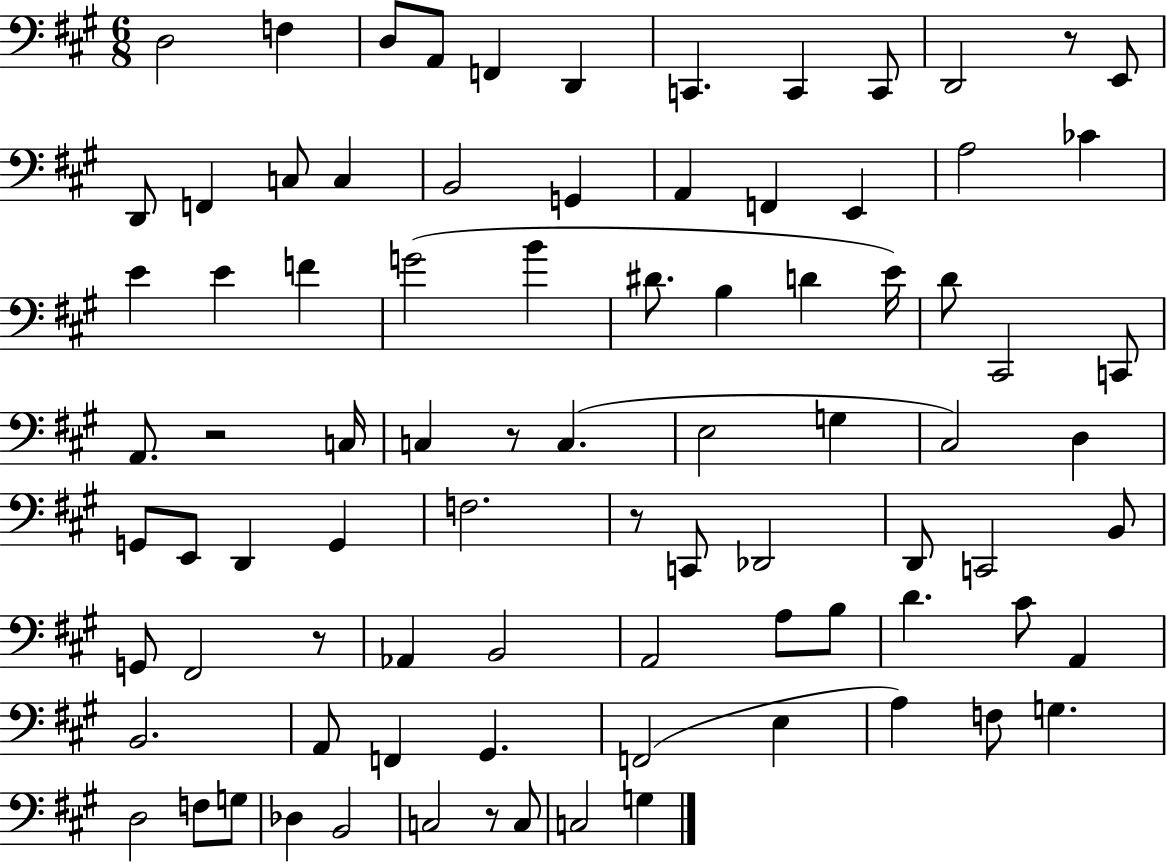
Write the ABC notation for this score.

X:1
T:
M:6/8
L:1/8
K:A clef=bass
D,4 =F,2 | D, A,, =F,,2 D,,2 | =C,,3 =C,,2 =C,, | D,,4 z E,, |
D,, =F,,2 =C, =C,2 | B,,4 =G,,2 | A,,2 =F,,2 E,,2 | A,4 _C2 |
E2 E2 =F2 | (=G4 B2 | ^D3/2 B,2 =D2 E/2) | D C,,4 =C,, |
A,,3/2 z4 =C,/2 | =C,2 z (=C,3 | E,4 =G,2 | C,4) D,2 |
=G,, E,, D,,2 =G,,2 | =F,6 | z =C,, _D,,4 | D,, =C,,4 B,, |
=G,, F,,4 z | _A,,2 B,,4 | A,,4 A, B, | D3 C A,,2 |
B,,6 | A,, =F,,2 G,,3 | (=F,,4 E,2 | A,2) =F, =G,3 |
D,4 =F, =G, | _D,2 B,,4 | =C,4 z =C, | =C,4 =G,2 |]